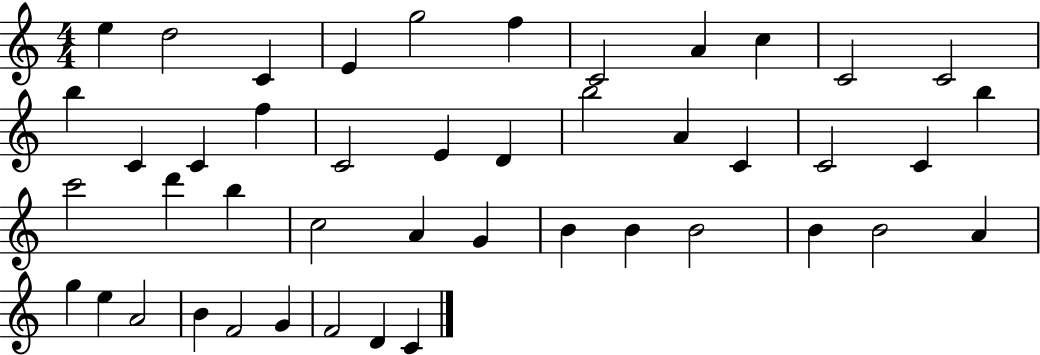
E5/q D5/h C4/q E4/q G5/h F5/q C4/h A4/q C5/q C4/h C4/h B5/q C4/q C4/q F5/q C4/h E4/q D4/q B5/h A4/q C4/q C4/h C4/q B5/q C6/h D6/q B5/q C5/h A4/q G4/q B4/q B4/q B4/h B4/q B4/h A4/q G5/q E5/q A4/h B4/q F4/h G4/q F4/h D4/q C4/q